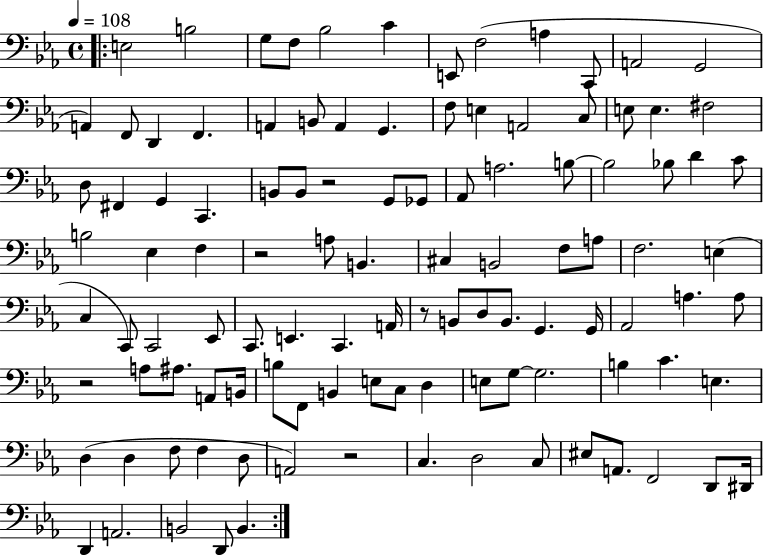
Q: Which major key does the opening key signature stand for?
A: Eb major